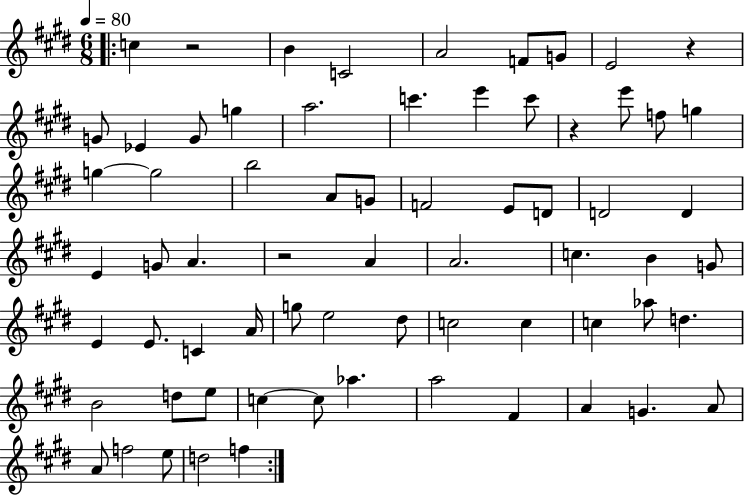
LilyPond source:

{
  \clef treble
  \numericTimeSignature
  \time 6/8
  \key e \major
  \tempo 4 = 80
  \repeat volta 2 { \bar ".|:" c''4 r2 | b'4 c'2 | a'2 f'8 g'8 | e'2 r4 | \break g'8 ees'4 g'8 g''4 | a''2. | c'''4. e'''4 c'''8 | r4 e'''8 f''8 g''4 | \break g''4~ g''2 | b''2 a'8 g'8 | f'2 e'8 d'8 | d'2 d'4 | \break e'4 g'8 a'4. | r2 a'4 | a'2. | c''4. b'4 g'8 | \break e'4 e'8. c'4 a'16 | g''8 e''2 dis''8 | c''2 c''4 | c''4 aes''8 d''4. | \break b'2 d''8 e''8 | c''4~ c''8 aes''4. | a''2 fis'4 | a'4 g'4. a'8 | \break a'8 f''2 e''8 | d''2 f''4 | }
}